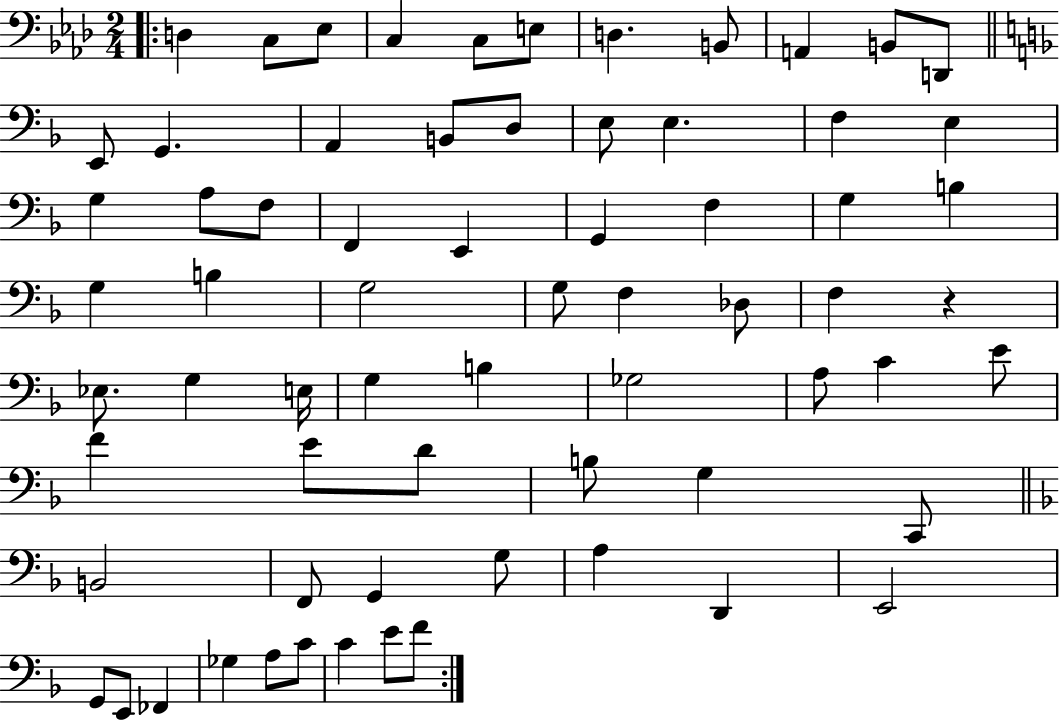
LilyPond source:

{
  \clef bass
  \numericTimeSignature
  \time 2/4
  \key aes \major
  \repeat volta 2 { \bar ".|:" d4 c8 ees8 | c4 c8 e8 | d4. b,8 | a,4 b,8 d,8 | \break \bar "||" \break \key f \major e,8 g,4. | a,4 b,8 d8 | e8 e4. | f4 e4 | \break g4 a8 f8 | f,4 e,4 | g,4 f4 | g4 b4 | \break g4 b4 | g2 | g8 f4 des8 | f4 r4 | \break ees8. g4 e16 | g4 b4 | ges2 | a8 c'4 e'8 | \break f'4 e'8 d'8 | b8 g4 c,8 | \bar "||" \break \key f \major b,2 | f,8 g,4 g8 | a4 d,4 | e,2 | \break g,8 e,8 fes,4 | ges4 a8 c'8 | c'4 e'8 f'8 | }
}